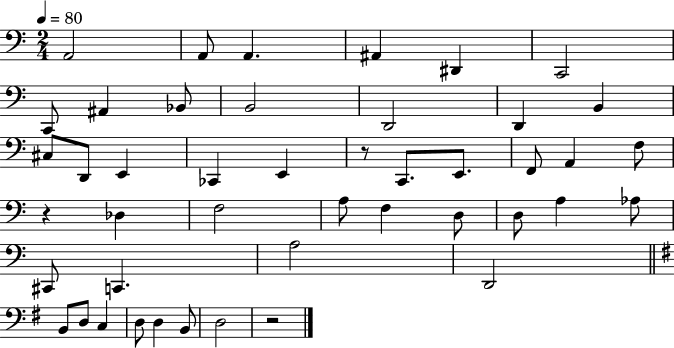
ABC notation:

X:1
T:
M:2/4
L:1/8
Q:1/4=80
K:C clef=bass
A,,4 | A,, A,,3 | ^A,,2 ^D,,2 | C,,4 |
C,, ^A,,2 _B,, | B,,4 | D,,4 | D,,2 B,,2 |
^C, D,, E,,2 | _C,,2 E,,2 | z C,,3/2 E,,3/2 | F,, A,,2 F, |
z2 _D,2 | F,4 | A, F,2 D, | D, A,2 _A, |
^C,, =C,,3 | A,4 | D,,4 ||
K:G clef=bass
B,, D, C,2 | D, D,2 B,, | D,4 | z4 |]